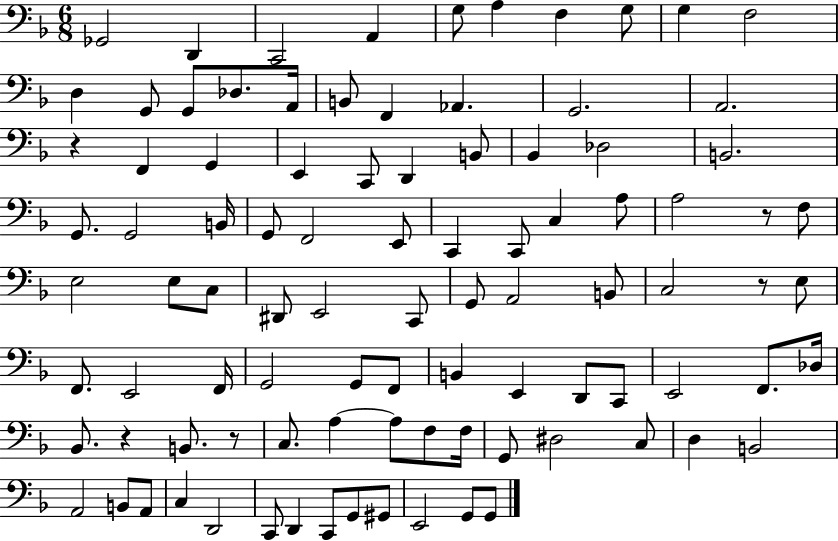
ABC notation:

X:1
T:
M:6/8
L:1/8
K:F clef=bass
_G,,4 D,,2 | C,,4 A,,2 | G, A,2 F,2 G, | G,2 F,4 |
D,2 G,, G,, _D,3/2 A,,/2 | =B,, F,,2 _A,,3 | G,,6 | A,,6 |
z2 F,,2 G,,2 | E,,2 C,, D,,2 =B,, | B,,2 _D,4 | =B,,6 |
G,,3/2 G,,4 =B,,/2 | G,, F,,4 E,, | C,,2 C,, C,2 A, | A,4 z F, |
E,4 E, C, | ^D,, E,,4 C,, | G,, A,,4 =B,, | C,4 z E, |
F,,3/2 E,,4 F,,/2 | G,,4 G,, F,, | =B,,2 E,,2 D,, C,, | E,,4 F,,3/2 _D,/2 |
B,,3/2 z2 =B,,3/2 z | C,3/2 A,2- A, F, F,/2 | G,, ^D,4 C, | D,2 =B,,4 |
A,,4 =B,, A,, | C,2 D,,4 | C,, D,,2 C,, G,, ^G,, | E,,4 G,, G,, |]